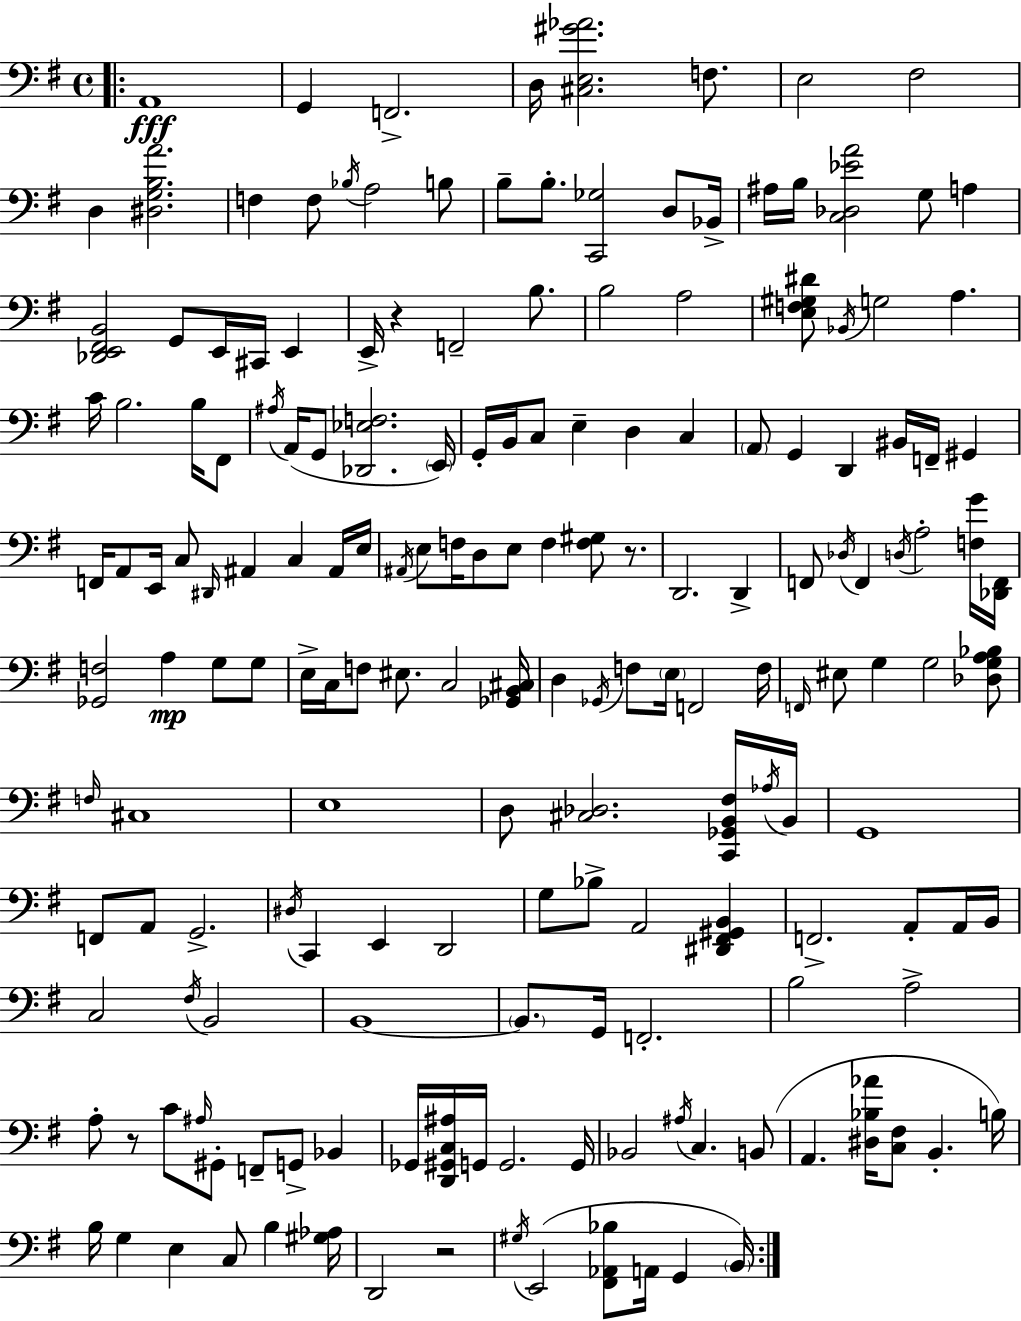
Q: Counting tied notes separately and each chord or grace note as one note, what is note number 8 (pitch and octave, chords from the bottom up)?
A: F#3